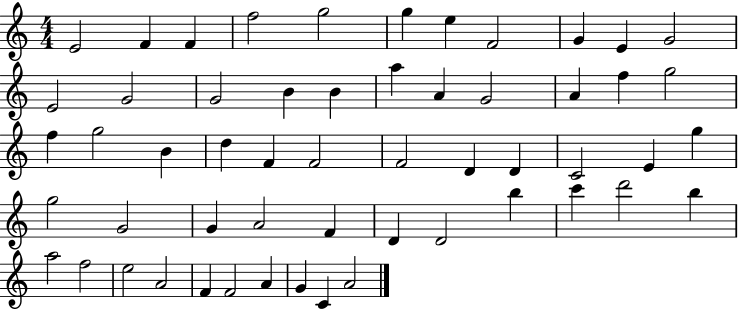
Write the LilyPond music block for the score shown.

{
  \clef treble
  \numericTimeSignature
  \time 4/4
  \key c \major
  e'2 f'4 f'4 | f''2 g''2 | g''4 e''4 f'2 | g'4 e'4 g'2 | \break e'2 g'2 | g'2 b'4 b'4 | a''4 a'4 g'2 | a'4 f''4 g''2 | \break f''4 g''2 b'4 | d''4 f'4 f'2 | f'2 d'4 d'4 | c'2 e'4 g''4 | \break g''2 g'2 | g'4 a'2 f'4 | d'4 d'2 b''4 | c'''4 d'''2 b''4 | \break a''2 f''2 | e''2 a'2 | f'4 f'2 a'4 | g'4 c'4 a'2 | \break \bar "|."
}